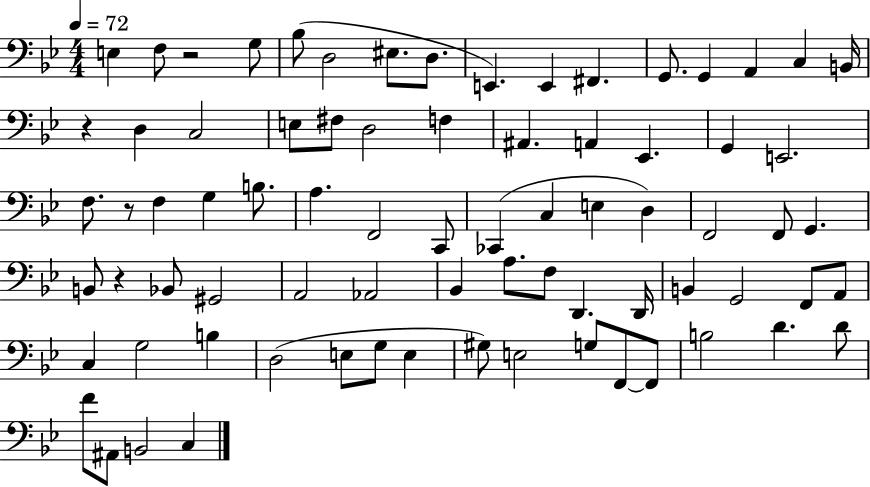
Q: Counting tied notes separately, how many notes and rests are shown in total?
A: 77